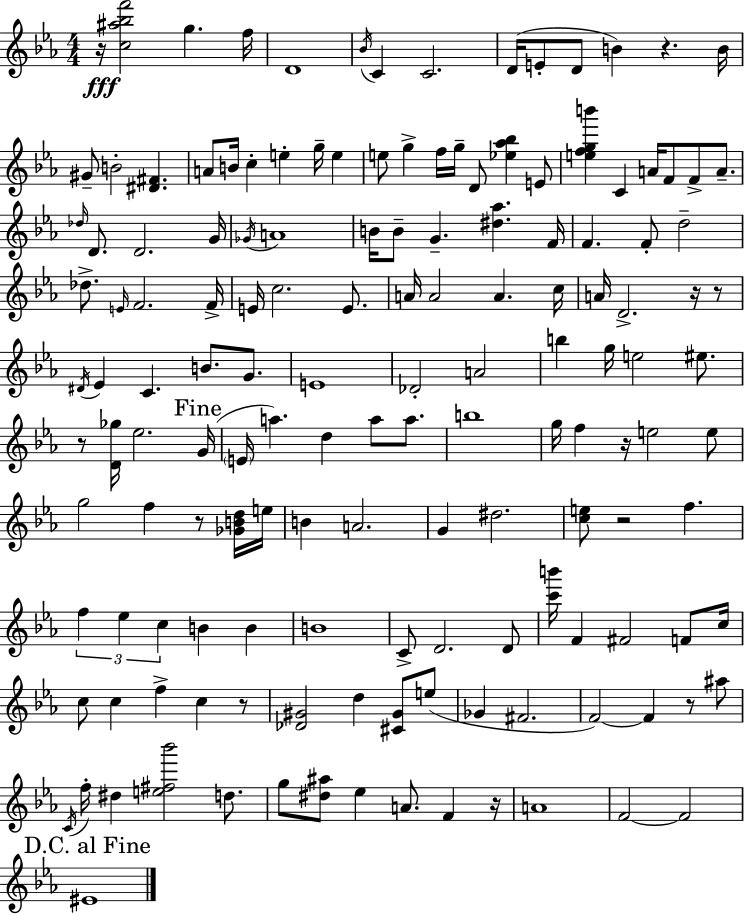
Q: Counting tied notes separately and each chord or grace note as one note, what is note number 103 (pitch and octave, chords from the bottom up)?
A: C4